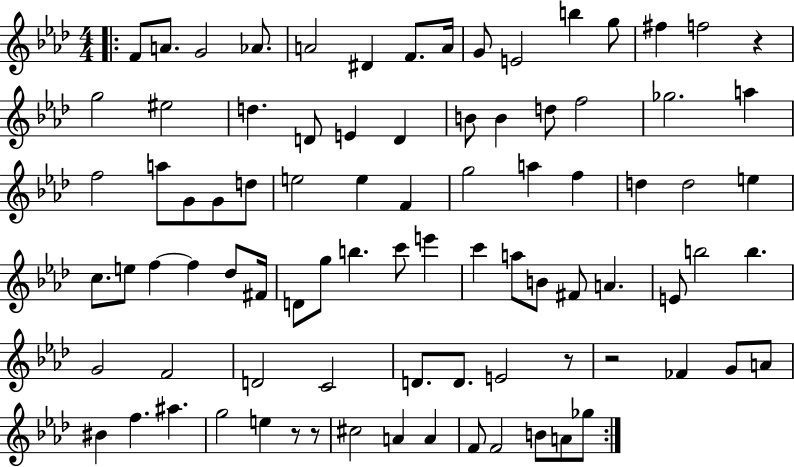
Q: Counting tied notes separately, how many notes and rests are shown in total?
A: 87